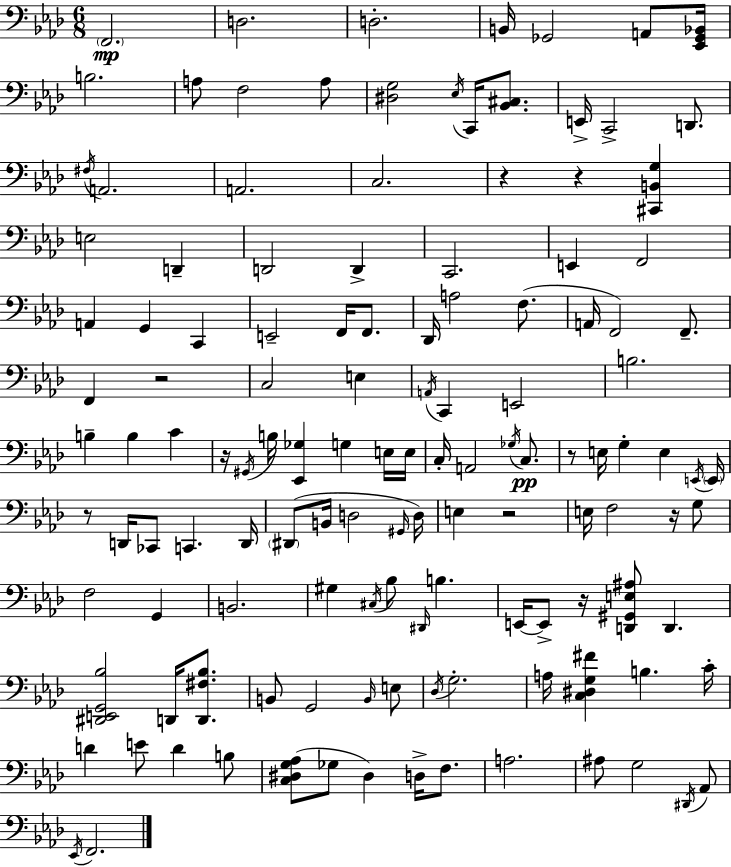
F2/h. D3/h. D3/h. B2/s Gb2/h A2/e [Eb2,Gb2,Bb2]/s B3/h. A3/e F3/h A3/e [D#3,G3]/h {Eb3/s} C2/s [Bb2,C#3]/e. E2/s C2/h D2/e. {F#3/s} A2/h. A2/h. C3/h. R/q R/q [C#2,B2,G3]/q E3/h D2/q D2/h D2/q C2/h. E2/q F2/h A2/q G2/q C2/q E2/h F2/s F2/e. Db2/s A3/h F3/e. A2/s F2/h F2/e. F2/q R/h C3/h E3/q {A2/s} C2/q E2/h B3/h. B3/q B3/q C4/q R/s {G#2/s} B3/s [Eb2,Gb3]/q G3/q E3/s E3/s C3/s A2/h {Gb3/s} C3/e. R/e E3/s G3/q E3/q {E2/s} E2/s R/e D2/s Cb2/e C2/q. D2/s D#2/e B2/s D3/h {G#2/s} D3/s E3/q R/h E3/s F3/h R/s G3/e F3/h G2/q B2/h. G#3/q {C#3/s} Bb3/e {D#2/s} B3/q. E2/s E2/e R/s [D2,G#2,E3,A#3]/e D2/q. [D#2,E2,G2,Bb3]/h D2/s [D2,F#3,Bb3]/e. B2/e G2/h {B2/s} E3/e {Db3/s} G3/h. A3/s [C3,D#3,G3,F#4]/q B3/q. C4/s D4/q E4/e D4/q B3/e [C3,D#3,G3,Ab3]/e Gb3/e D#3/q D3/s F3/e. A3/h. A#3/e G3/h {D#2/s} Ab2/e {Eb2/s} F2/h.